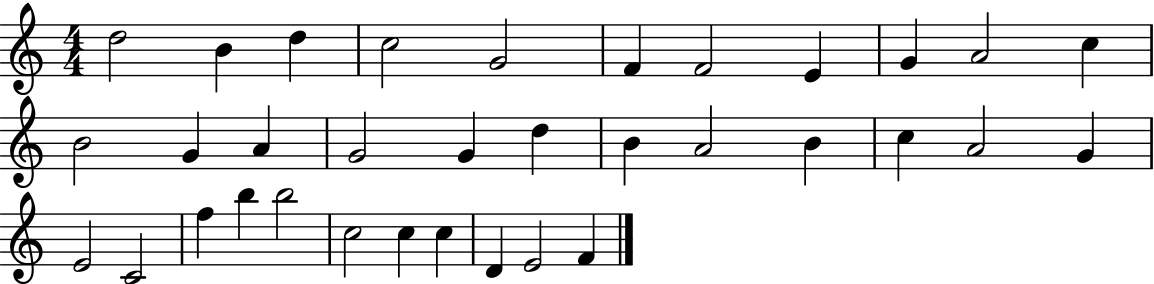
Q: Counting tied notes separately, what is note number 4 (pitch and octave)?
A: C5